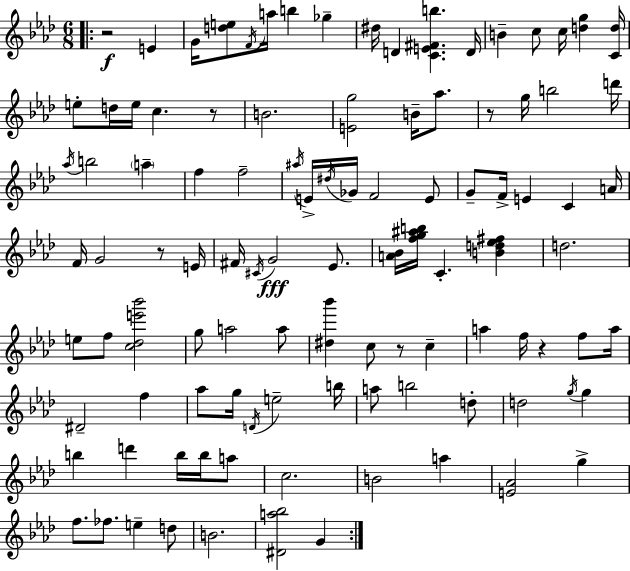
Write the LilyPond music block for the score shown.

{
  \clef treble
  \numericTimeSignature
  \time 6/8
  \key f \minor
  \repeat volta 2 { \bar ".|:" r2\f e'4 | g'16 <d'' e''>8 \acciaccatura { f'16 } a''16 b''4 ges''4-- | dis''16 d'4 <c' e' fis' b''>4. d'16 | b'4-- c''8 c''16 <d'' g''>4 <c' d''>16 | \break e''8-. d''16 e''16 c''4. r8 | b'2. | <e' g''>2 b'16-- aes''8. | r8 g''16 b''2 d'''16 | \break \acciaccatura { aes''16 } b''2 \parenthesize a''4-- | f''4 f''2-- | \acciaccatura { ais''16 } e'16-> \acciaccatura { dis''16 } ges'16 f'2 e'8 | g'8-- f'16-> e'4 c'4 a'16 | \break f'16 g'2 r8 e'16 | fis'16 \acciaccatura { cis'16 } g'2\fff ees'8. | <a' bes'>16 <f'' g'' ais'' b''>16 c'4.-. <b' d'' ees'' fis''>4 | d''2. | \break e''8 f''8 <c'' des'' e''' bes'''>2 | g''8 a''2 a''8 | <dis'' bes'''>4 c''8 r8 c''4-- | a''4 f''16 r4 f''8 a''16 | \break dis'2-- f''4 | aes''8 g''16 \acciaccatura { d'16 } e''2-- b''16 | a''8 b''2 d''8-. | d''2 \acciaccatura { g''16 } g''4 | \break b''4 d'''4 b''16 b''16 a''8 | c''2. | b'2 a''4 | <e' aes'>2 g''4-> | \break f''8. fes''8. e''4-- d''8 | b'2. | <dis' a'' bes''>2 g'4 | }
}